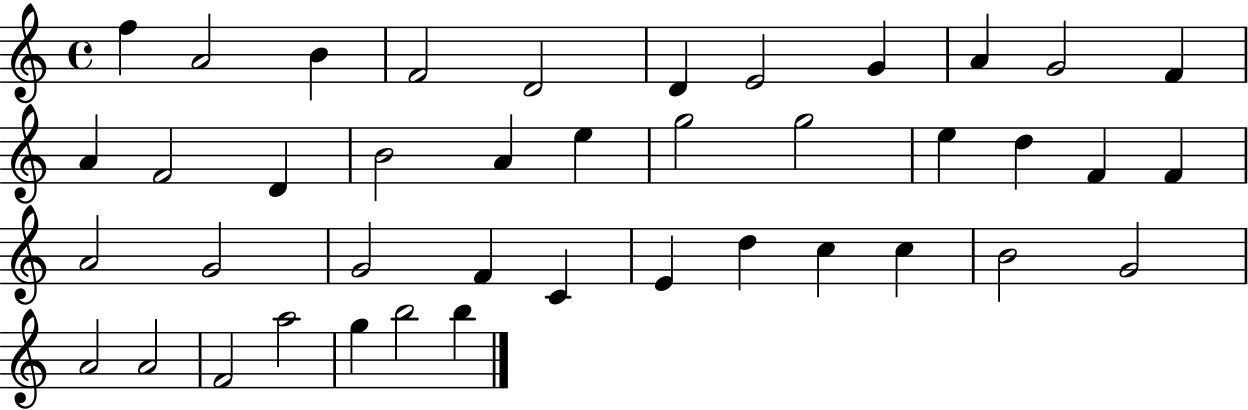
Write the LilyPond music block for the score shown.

{
  \clef treble
  \time 4/4
  \defaultTimeSignature
  \key c \major
  f''4 a'2 b'4 | f'2 d'2 | d'4 e'2 g'4 | a'4 g'2 f'4 | \break a'4 f'2 d'4 | b'2 a'4 e''4 | g''2 g''2 | e''4 d''4 f'4 f'4 | \break a'2 g'2 | g'2 f'4 c'4 | e'4 d''4 c''4 c''4 | b'2 g'2 | \break a'2 a'2 | f'2 a''2 | g''4 b''2 b''4 | \bar "|."
}